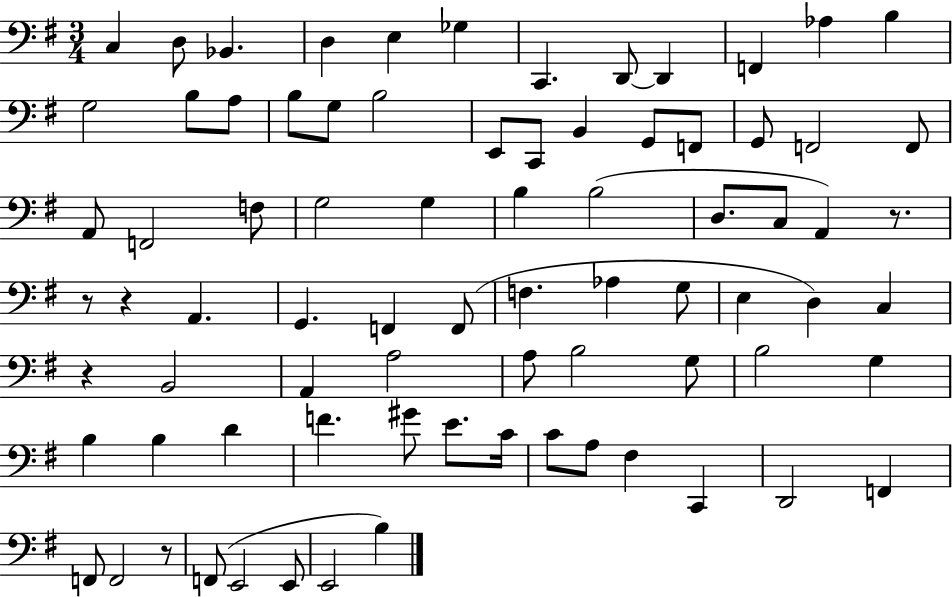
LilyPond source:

{
  \clef bass
  \numericTimeSignature
  \time 3/4
  \key g \major
  c4 d8 bes,4. | d4 e4 ges4 | c,4. d,8~ d,4 | f,4 aes4 b4 | \break g2 b8 a8 | b8 g8 b2 | e,8 c,8 b,4 g,8 f,8 | g,8 f,2 f,8 | \break a,8 f,2 f8 | g2 g4 | b4 b2( | d8. c8 a,4) r8. | \break r8 r4 a,4. | g,4. f,4 f,8( | f4. aes4 g8 | e4 d4) c4 | \break r4 b,2 | a,4 a2 | a8 b2 g8 | b2 g4 | \break b4 b4 d'4 | f'4. gis'8 e'8. c'16 | c'8 a8 fis4 c,4 | d,2 f,4 | \break f,8 f,2 r8 | f,8( e,2 e,8 | e,2 b4) | \bar "|."
}